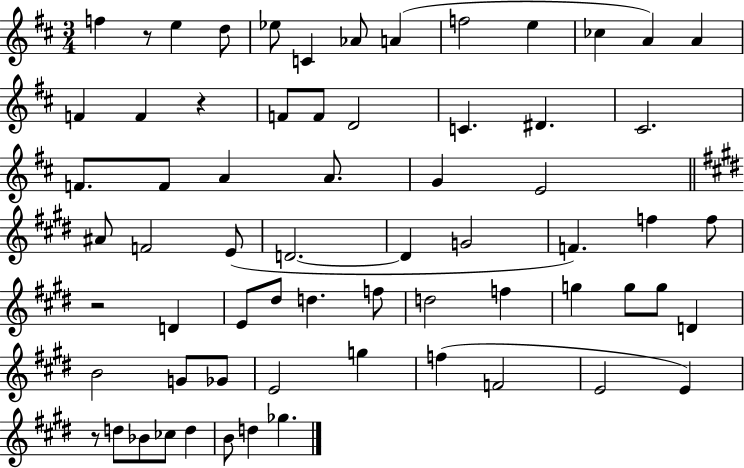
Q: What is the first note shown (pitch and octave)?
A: F5